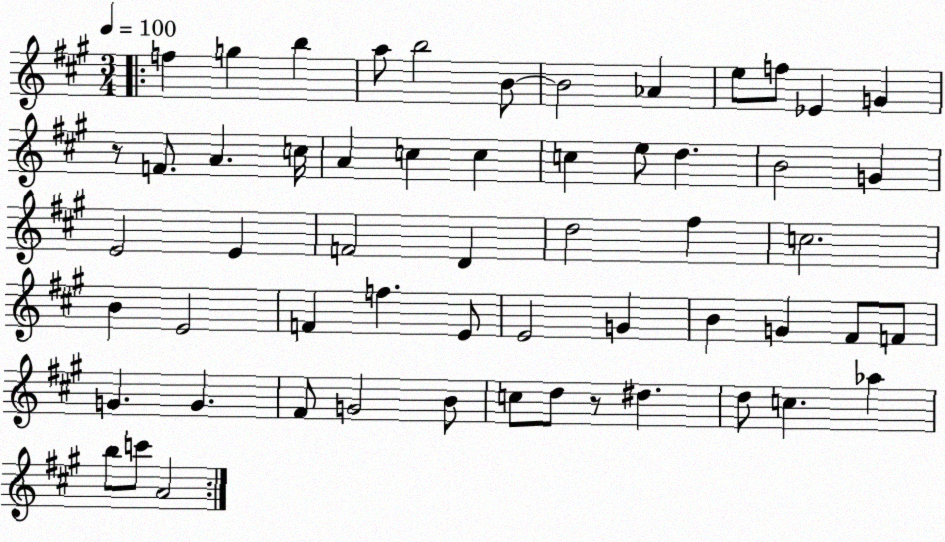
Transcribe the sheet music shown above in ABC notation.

X:1
T:
M:3/4
L:1/8
Q:1/4=100
K:A
|: =f2 =g2 b2 | a b4 B- | B4 _A2 | e =f _E2 =G2 |
z =F3/2 A3 =c/2 | A2 =c2 =c2 | =c2 e d3 | B4 =G2 |
E4 E2 | =F4 D2 | d4 f2 | =c6 |
B2 E4 | =F2 =f3 E | E4 =G2 | B2 =G2 F =F |
=G3 =G3 | F =G4 B | =c d z ^d3 | d =c3 _a2 |
b =c' A4 :|